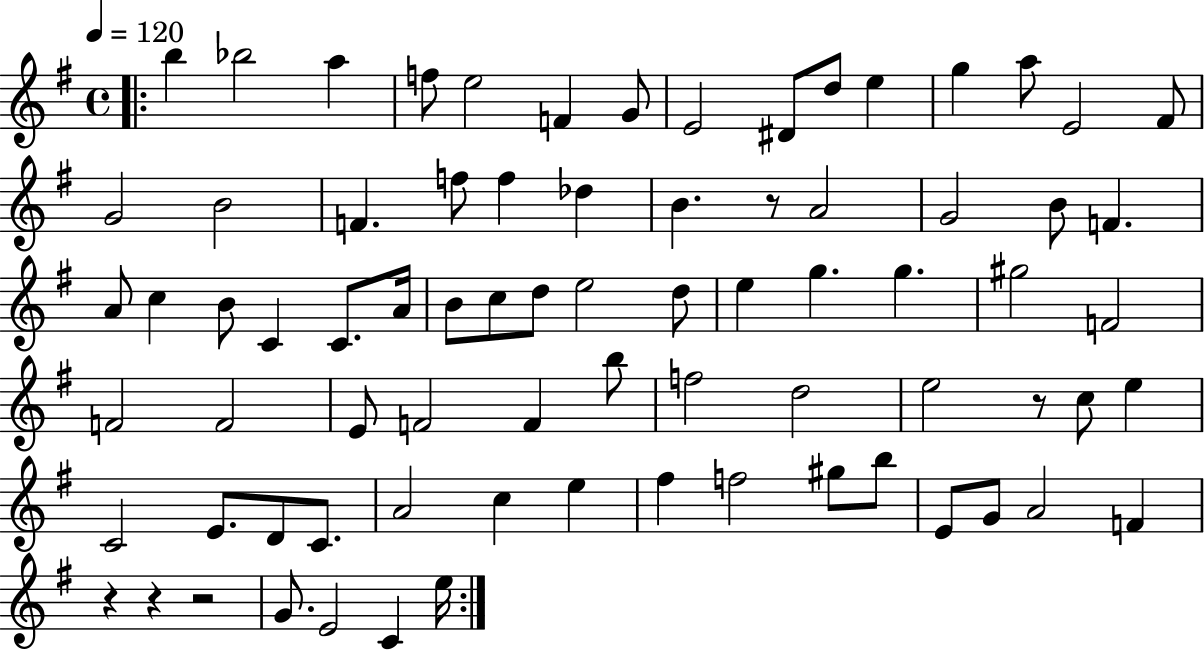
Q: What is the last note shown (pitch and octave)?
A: E5